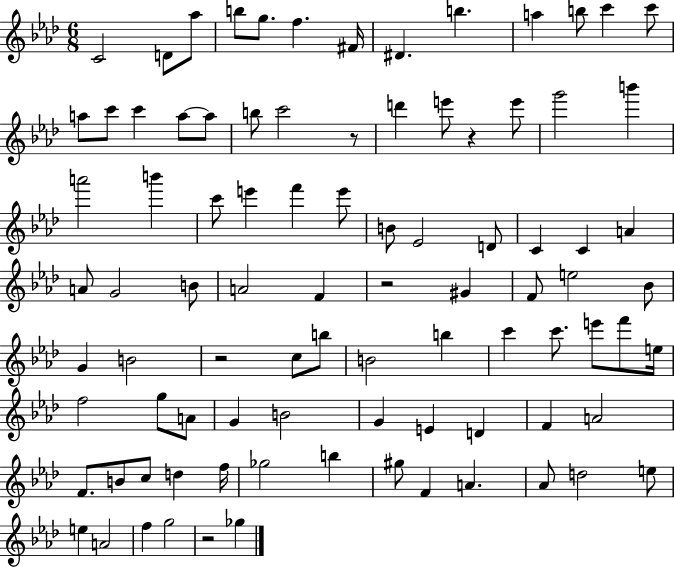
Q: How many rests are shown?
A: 5